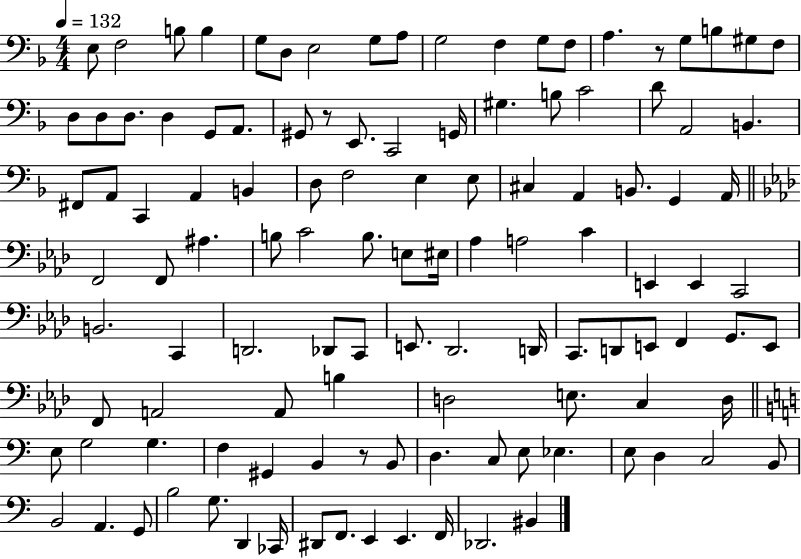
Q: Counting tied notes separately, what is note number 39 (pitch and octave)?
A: B2